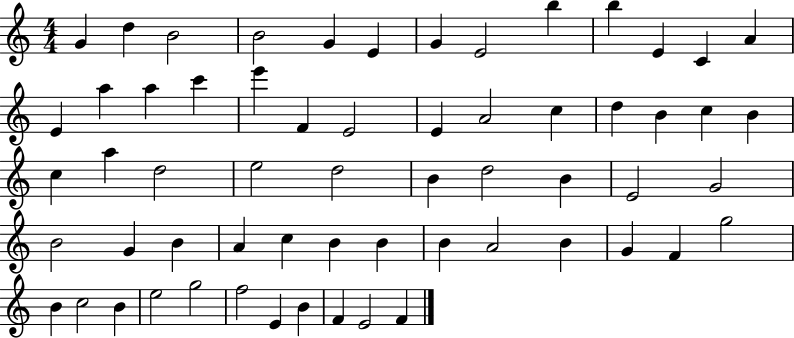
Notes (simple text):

G4/q D5/q B4/h B4/h G4/q E4/q G4/q E4/h B5/q B5/q E4/q C4/q A4/q E4/q A5/q A5/q C6/q E6/q F4/q E4/h E4/q A4/h C5/q D5/q B4/q C5/q B4/q C5/q A5/q D5/h E5/h D5/h B4/q D5/h B4/q E4/h G4/h B4/h G4/q B4/q A4/q C5/q B4/q B4/q B4/q A4/h B4/q G4/q F4/q G5/h B4/q C5/h B4/q E5/h G5/h F5/h E4/q B4/q F4/q E4/h F4/q